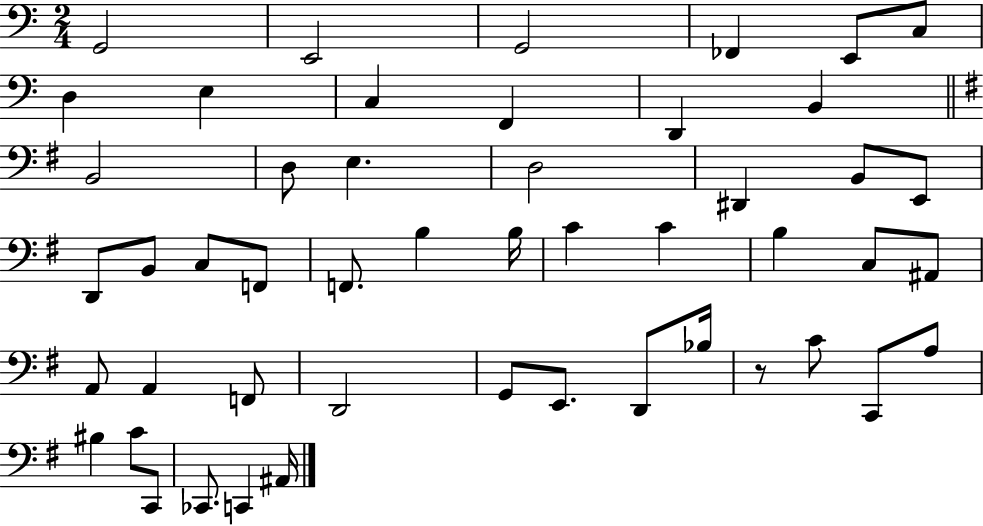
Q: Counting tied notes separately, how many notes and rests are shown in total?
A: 49